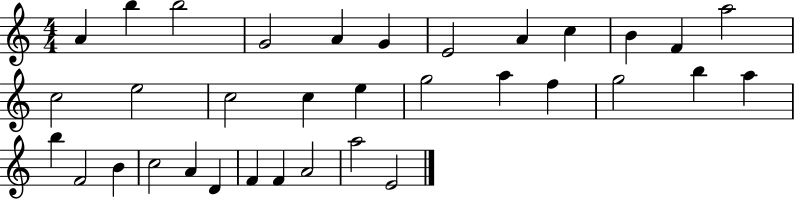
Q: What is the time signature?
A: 4/4